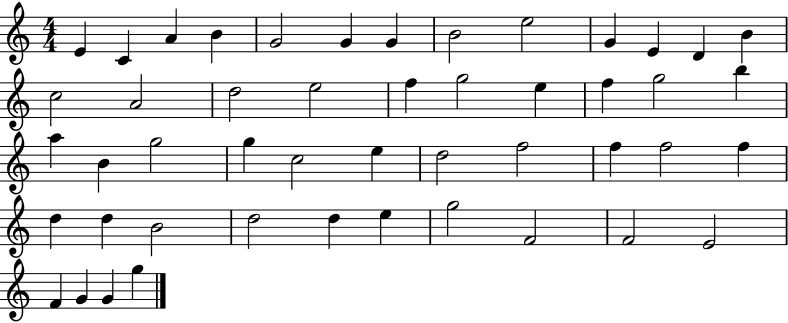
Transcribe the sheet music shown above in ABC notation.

X:1
T:
M:4/4
L:1/8
K:C
E2 C2 A2 B2 | G4 G2 G2 | B4 e4 | G2 E2 D2 B2 |
c4 A4 | d4 e4 | f2 g4 e2 | f2 g4 b2 |
a2 B2 g4 | g2 c4 e2 | d4 f4 | f2 f4 f2 |
d2 d2 B4 | d4 d2 e2 | g4 F4 | F4 E4 |
F2 G2 G2 g2 |]